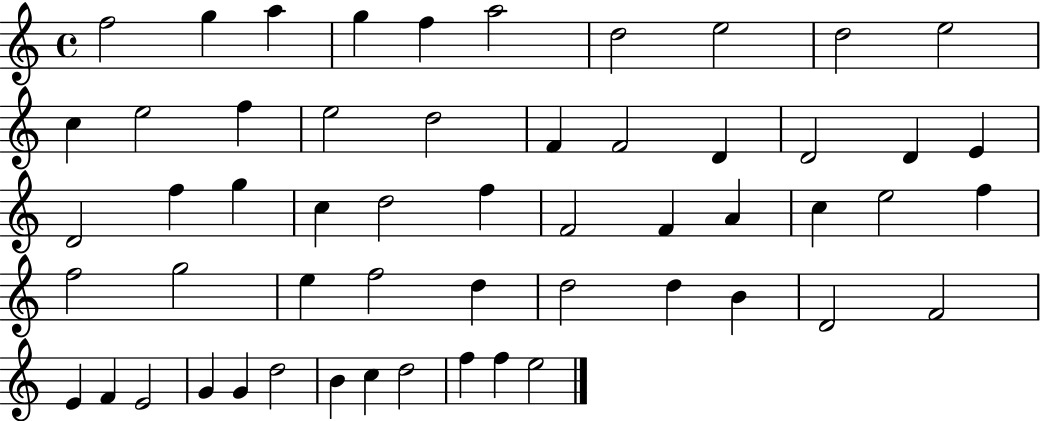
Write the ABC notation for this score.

X:1
T:
M:C
L:1/8
K:C
f4 g2 a2 | g2 f2 a4 | d4 e4 | d4 e4 |
c2 e4 f2 | e4 d4 | F2 F4 D2 | D4 D2 E2 |
D4 f2 g2 | c2 d4 f2 | F4 F2 A2 | c2 e4 f2 |
f4 g4 | e2 f4 d2 | d4 d2 B2 | D4 F4 |
E2 F2 E4 | G2 G2 d4 | B2 c2 d4 | f2 f2 e4 |]